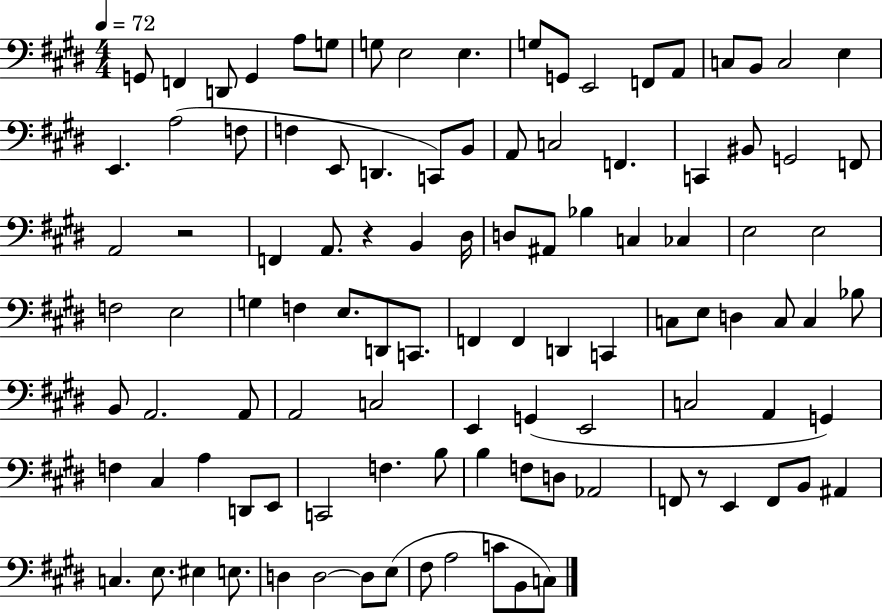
G2/e F2/q D2/e G2/q A3/e G3/e G3/e E3/h E3/q. G3/e G2/e E2/h F2/e A2/e C3/e B2/e C3/h E3/q E2/q. A3/h F3/e F3/q E2/e D2/q. C2/e B2/e A2/e C3/h F2/q. C2/q B#2/e G2/h F2/e A2/h R/h F2/q A2/e. R/q B2/q D#3/s D3/e A#2/e Bb3/q C3/q Cb3/q E3/h E3/h F3/h E3/h G3/q F3/q E3/e. D2/e C2/e. F2/q F2/q D2/q C2/q C3/e E3/e D3/q C3/e C3/q Bb3/e B2/e A2/h. A2/e A2/h C3/h E2/q G2/q E2/h C3/h A2/q G2/q F3/q C#3/q A3/q D2/e E2/e C2/h F3/q. B3/e B3/q F3/e D3/e Ab2/h F2/e R/e E2/q F2/e B2/e A#2/q C3/q. E3/e. E#3/q E3/e. D3/q D3/h D3/e E3/e F#3/e A3/h C4/e B2/e C3/e